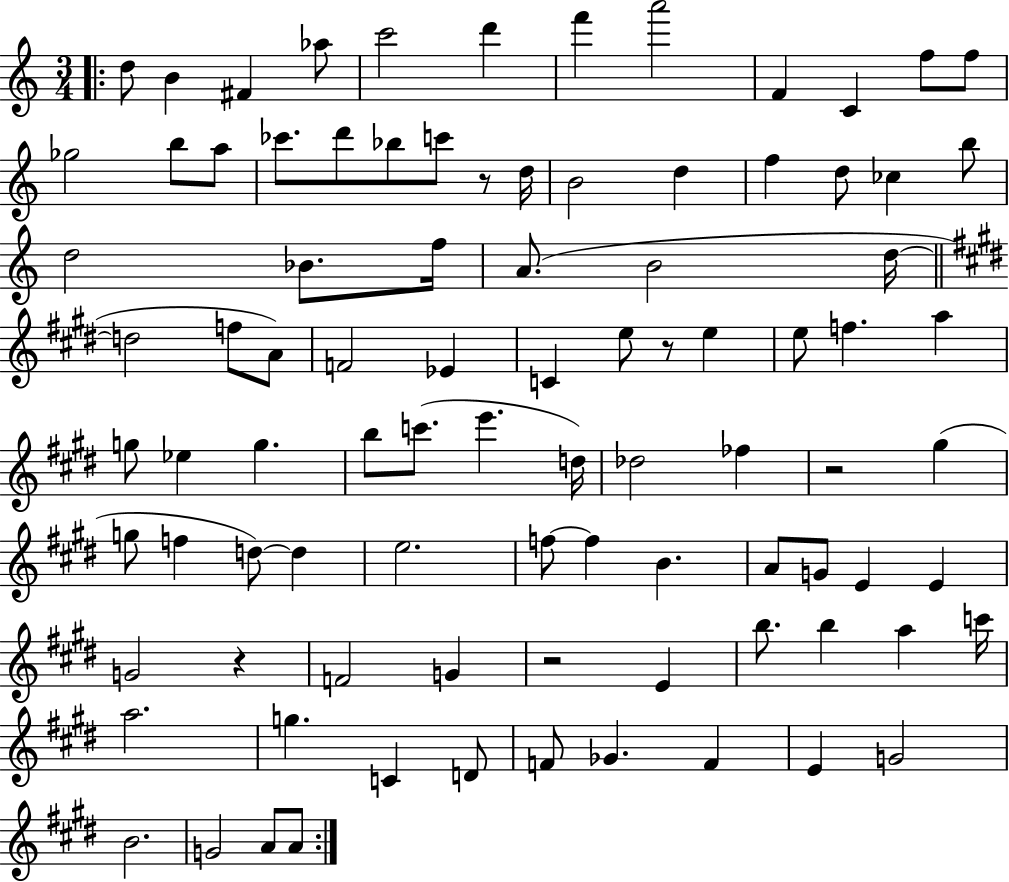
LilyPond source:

{
  \clef treble
  \numericTimeSignature
  \time 3/4
  \key c \major
  \repeat volta 2 { \bar ".|:" d''8 b'4 fis'4 aes''8 | c'''2 d'''4 | f'''4 a'''2 | f'4 c'4 f''8 f''8 | \break ges''2 b''8 a''8 | ces'''8. d'''8 bes''8 c'''8 r8 d''16 | b'2 d''4 | f''4 d''8 ces''4 b''8 | \break d''2 bes'8. f''16 | a'8.( b'2 d''16~ | \bar "||" \break \key e \major d''2 f''8 a'8) | f'2 ees'4 | c'4 e''8 r8 e''4 | e''8 f''4. a''4 | \break g''8 ees''4 g''4. | b''8 c'''8.( e'''4. d''16) | des''2 fes''4 | r2 gis''4( | \break g''8 f''4 d''8~) d''4 | e''2. | f''8~ f''4 b'4. | a'8 g'8 e'4 e'4 | \break g'2 r4 | f'2 g'4 | r2 e'4 | b''8. b''4 a''4 c'''16 | \break a''2. | g''4. c'4 d'8 | f'8 ges'4. f'4 | e'4 g'2 | \break b'2. | g'2 a'8 a'8 | }
}